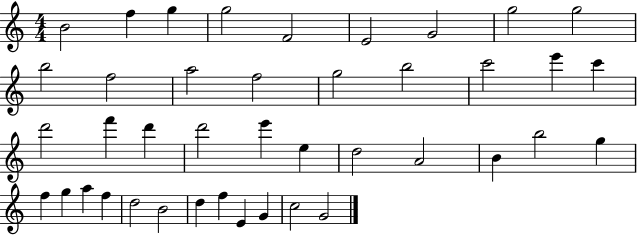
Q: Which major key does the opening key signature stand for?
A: C major